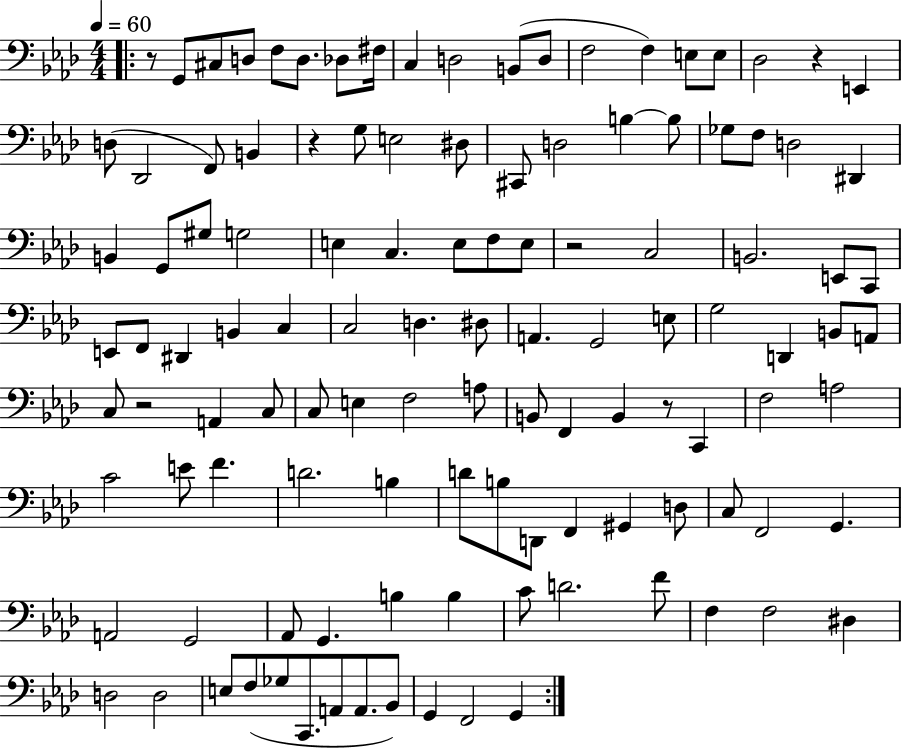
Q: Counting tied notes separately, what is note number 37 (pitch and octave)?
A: E3